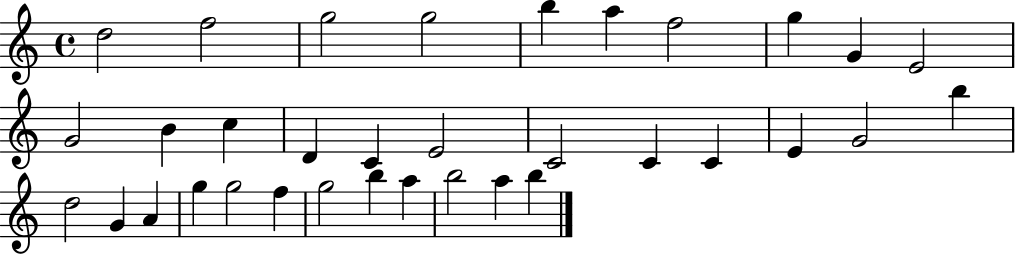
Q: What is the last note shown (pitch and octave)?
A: B5